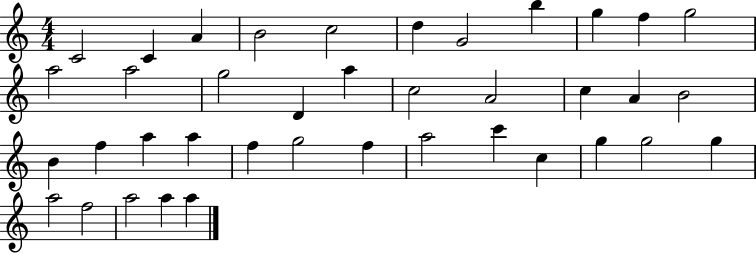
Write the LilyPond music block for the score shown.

{
  \clef treble
  \numericTimeSignature
  \time 4/4
  \key c \major
  c'2 c'4 a'4 | b'2 c''2 | d''4 g'2 b''4 | g''4 f''4 g''2 | \break a''2 a''2 | g''2 d'4 a''4 | c''2 a'2 | c''4 a'4 b'2 | \break b'4 f''4 a''4 a''4 | f''4 g''2 f''4 | a''2 c'''4 c''4 | g''4 g''2 g''4 | \break a''2 f''2 | a''2 a''4 a''4 | \bar "|."
}